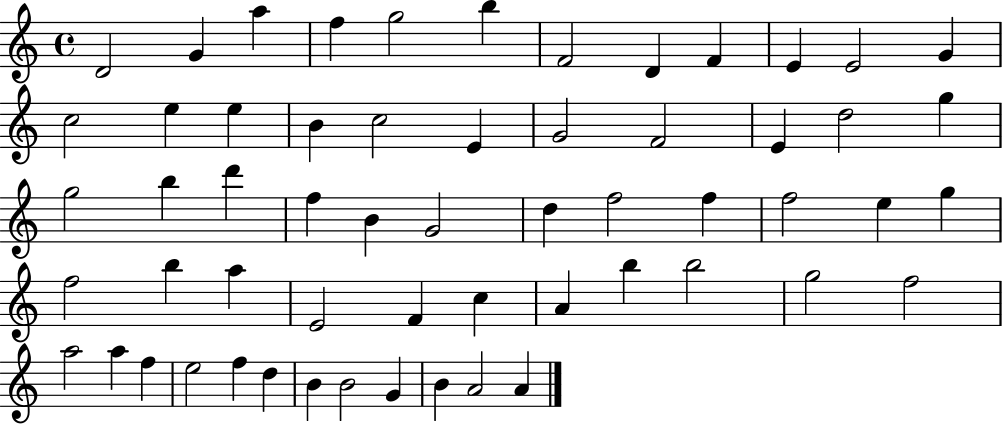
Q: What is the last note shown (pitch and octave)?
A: A4